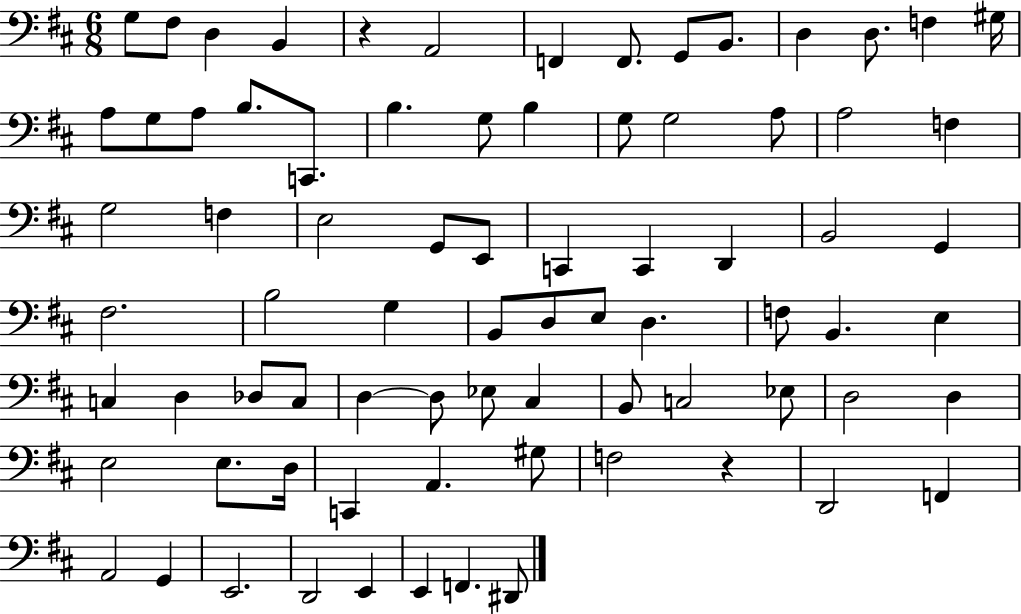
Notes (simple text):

G3/e F#3/e D3/q B2/q R/q A2/h F2/q F2/e. G2/e B2/e. D3/q D3/e. F3/q G#3/s A3/e G3/e A3/e B3/e. C2/e. B3/q. G3/e B3/q G3/e G3/h A3/e A3/h F3/q G3/h F3/q E3/h G2/e E2/e C2/q C2/q D2/q B2/h G2/q F#3/h. B3/h G3/q B2/e D3/e E3/e D3/q. F3/e B2/q. E3/q C3/q D3/q Db3/e C3/e D3/q D3/e Eb3/e C#3/q B2/e C3/h Eb3/e D3/h D3/q E3/h E3/e. D3/s C2/q A2/q. G#3/e F3/h R/q D2/h F2/q A2/h G2/q E2/h. D2/h E2/q E2/q F2/q. D#2/e